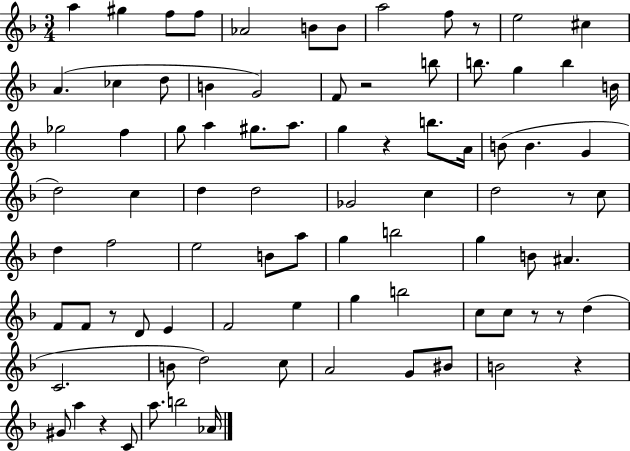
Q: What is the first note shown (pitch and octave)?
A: A5